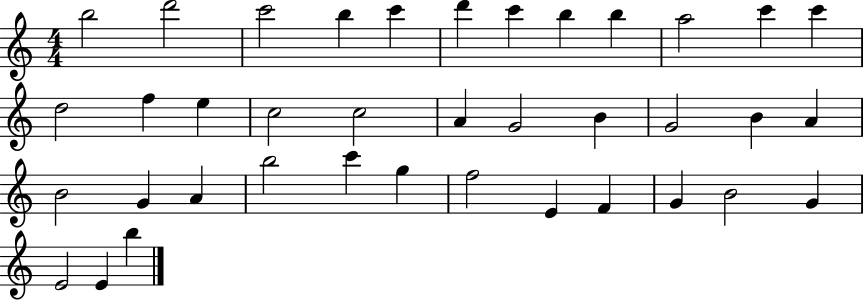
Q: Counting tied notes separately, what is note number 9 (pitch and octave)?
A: B5